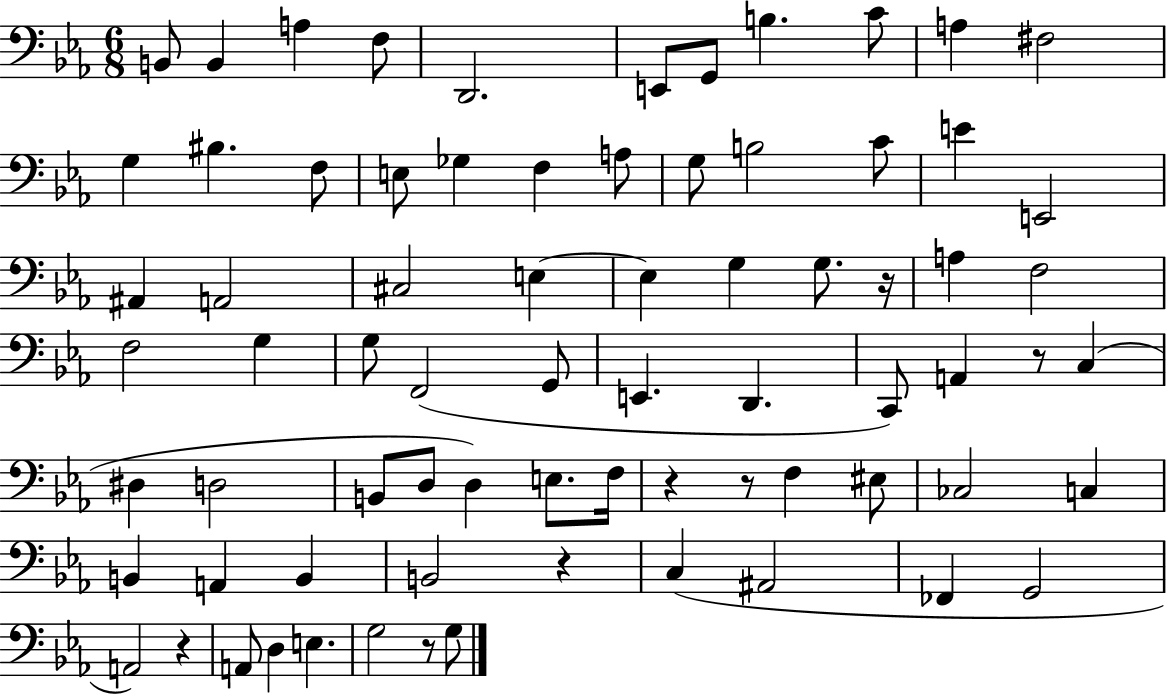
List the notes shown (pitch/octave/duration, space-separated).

B2/e B2/q A3/q F3/e D2/h. E2/e G2/e B3/q. C4/e A3/q F#3/h G3/q B#3/q. F3/e E3/e Gb3/q F3/q A3/e G3/e B3/h C4/e E4/q E2/h A#2/q A2/h C#3/h E3/q E3/q G3/q G3/e. R/s A3/q F3/h F3/h G3/q G3/e F2/h G2/e E2/q. D2/q. C2/e A2/q R/e C3/q D#3/q D3/h B2/e D3/e D3/q E3/e. F3/s R/q R/e F3/q E#3/e Cb3/h C3/q B2/q A2/q B2/q B2/h R/q C3/q A#2/h Fb2/q G2/h A2/h R/q A2/e D3/q E3/q. G3/h R/e G3/e